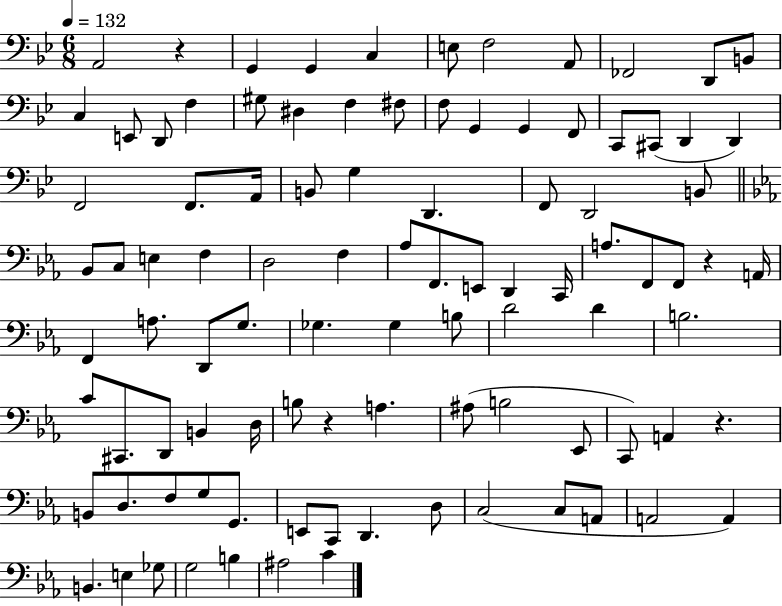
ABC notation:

X:1
T:
M:6/8
L:1/8
Q:1/4=132
K:Bb clef=bass
A,,4 z2 | G,,2 G,,2 C,2 | =E, F,4 A,, | _F,,4 D,, =B,, |
C,2 =E,, D,, F,2 | ^G, ^D,2 F,2 ^F, | F, G,,2 G,,2 F,, | C,, (^C,, D,,2 D,,2) |
F,,4 F,,3/2 A,,/2 | =B,, G,2 D,,3 | F,, D,,4 =B,, ||
K:Eb clef=bass
B,, C, =E,2 F,2 | D,4 F,2 | A, F,,3/2 =E,, D,,2 C,,/2 | =A,3/2 F,, F,, z2 =A,,/2 |
F,,2 =A,3/2 D,, G,3/2 | _G,3 _G,2 =B, | D4 D2 | =B,6 |
C ^C,,3/2 D,, =B,,2 D,/2 | =B, z2 =A,3 | (^A, =B,4 E,, | C,,) =A,,2 z3 |
=B,, D,3/2 F, G, G,,3/2 | =E,, C,, D,,3 D, | (C,4 C, =A,, | =A,,4 =A,,2) |
=B,,3 =E,2 _G, | G,4 =B,2 | ^A,4 C2 |]